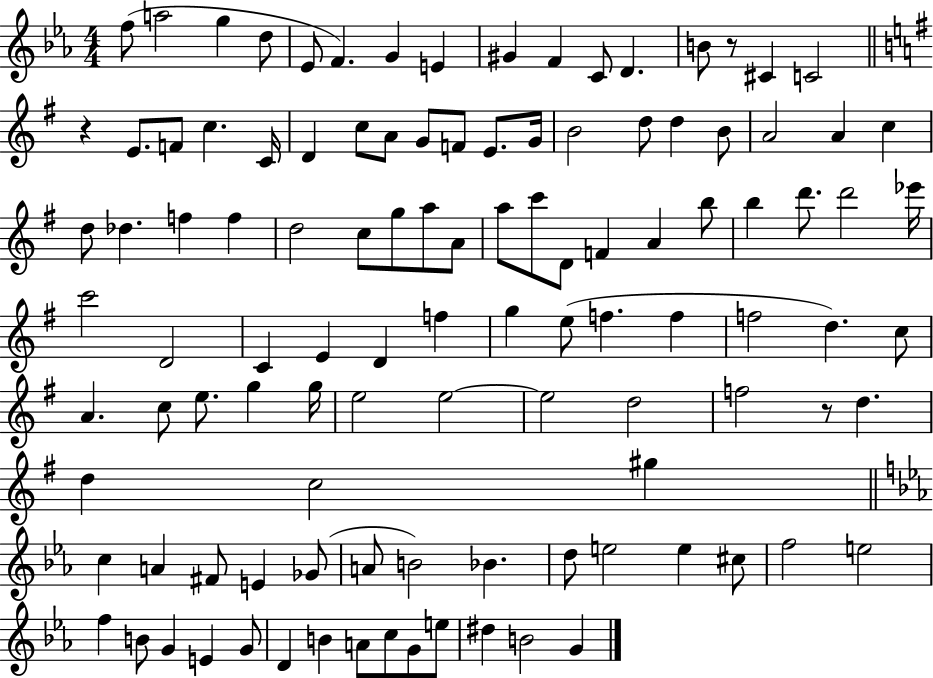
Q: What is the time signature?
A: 4/4